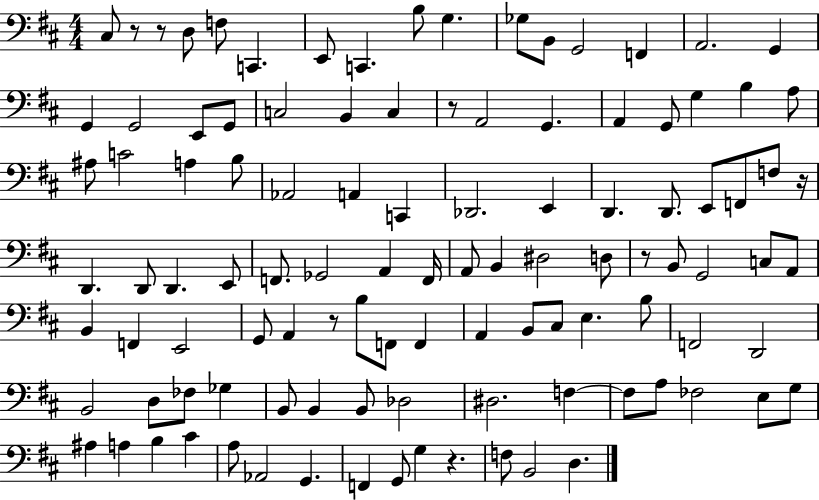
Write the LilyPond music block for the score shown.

{
  \clef bass
  \numericTimeSignature
  \time 4/4
  \key d \major
  cis8 r8 r8 d8 f8 c,4. | e,8 c,4. b8 g4. | ges8 b,8 g,2 f,4 | a,2. g,4 | \break g,4 g,2 e,8 g,8 | c2 b,4 c4 | r8 a,2 g,4. | a,4 g,8 g4 b4 a8 | \break ais8 c'2 a4 b8 | aes,2 a,4 c,4 | des,2. e,4 | d,4. d,8. e,8 f,8 f8 r16 | \break d,4. d,8 d,4. e,8 | f,8. ges,2 a,4 f,16 | a,8 b,4 dis2 d8 | r8 b,8 g,2 c8 a,8 | \break b,4 f,4 e,2 | g,8 a,4 r8 b8 f,8 f,4 | a,4 b,8 cis8 e4. b8 | f,2 d,2 | \break b,2 d8 fes8 ges4 | b,8 b,4 b,8 des2 | dis2. f4~ | f8 a8 fes2 e8 g8 | \break ais4 a4 b4 cis'4 | a8 aes,2 g,4. | f,4 g,8 g4 r4. | f8 b,2 d4. | \break \bar "|."
}